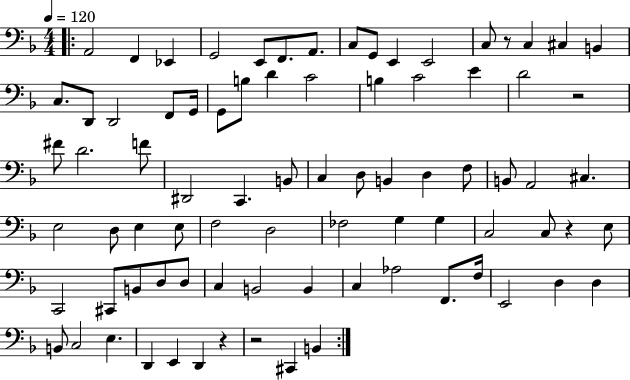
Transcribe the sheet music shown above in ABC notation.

X:1
T:
M:4/4
L:1/8
Q:1/4=120
K:F clef=bass
|: A,,4 F,,2 _E,,2 | G,,4 E,, F,,3/2 A,,3/2 | C, G,, E,,2 E,,4 | C, z C,2 ^C,2 =B,,2 |
C,3/2 D,, D,,4 F,, G,,/2 | G,, =B, D2 C4 | =B,2 C4 E2 | D4 z4 |
^F D6 =F | ^D,,4 C,,3 =B,, | C,2 D, =B,,2 D,2 F, | =B,, A,,4 ^C,3 |
E,4 D, E,2 E, | F,4 D,4 | _F,4 G,2 G,2 | C,4 C, z2 E, |
C,,4 ^C,, =B,, D, D, | C,2 =B,,4 =B,,2 | C,2 _A,4 F,,3/2 F,/2 | E,,4 D,2 D,2 |
=B,, C,4 E,3 | D,,2 E,,2 D,,2 z2 | z4 ^C,,2 =B,,2 :|